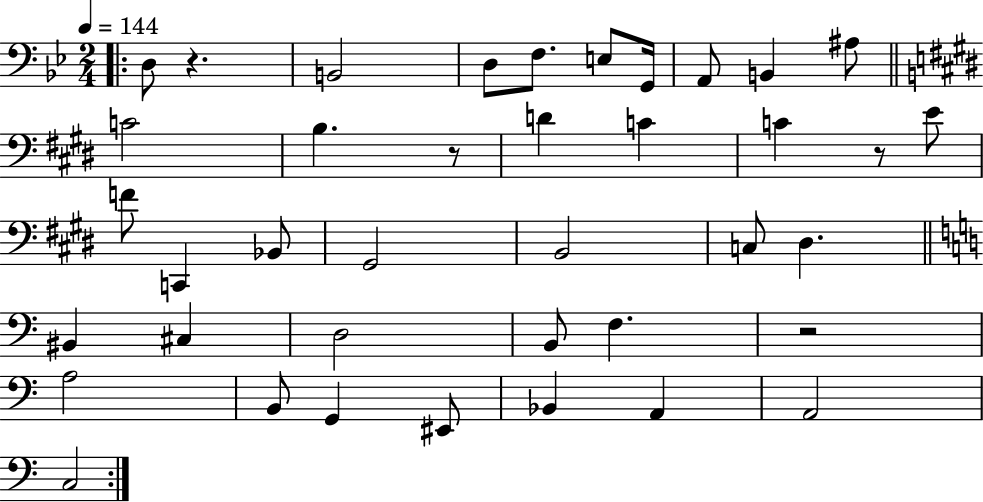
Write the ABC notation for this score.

X:1
T:
M:2/4
L:1/8
Q:1/4=144
K:Bb clef=bass
|: D, z3 | =B,,4 | D, F,3/2 =E, G,,/2 | A,, =B,,2 ^A, ||
K:E clef=bass
=C4 | B,3 z | =D2 =C2 | =C2 z E |
=F =C,,2 _B,, | G,,4 | B,,4 | =C, D,3 ||
K:Am clef=bass
^B,,2 ^C,2 | D,4 | B,, F,3 | z4 |
A,4 | B,, G,,2 ^E,, | _B,,2 A,,2 | A,,4 |
C,4 :|